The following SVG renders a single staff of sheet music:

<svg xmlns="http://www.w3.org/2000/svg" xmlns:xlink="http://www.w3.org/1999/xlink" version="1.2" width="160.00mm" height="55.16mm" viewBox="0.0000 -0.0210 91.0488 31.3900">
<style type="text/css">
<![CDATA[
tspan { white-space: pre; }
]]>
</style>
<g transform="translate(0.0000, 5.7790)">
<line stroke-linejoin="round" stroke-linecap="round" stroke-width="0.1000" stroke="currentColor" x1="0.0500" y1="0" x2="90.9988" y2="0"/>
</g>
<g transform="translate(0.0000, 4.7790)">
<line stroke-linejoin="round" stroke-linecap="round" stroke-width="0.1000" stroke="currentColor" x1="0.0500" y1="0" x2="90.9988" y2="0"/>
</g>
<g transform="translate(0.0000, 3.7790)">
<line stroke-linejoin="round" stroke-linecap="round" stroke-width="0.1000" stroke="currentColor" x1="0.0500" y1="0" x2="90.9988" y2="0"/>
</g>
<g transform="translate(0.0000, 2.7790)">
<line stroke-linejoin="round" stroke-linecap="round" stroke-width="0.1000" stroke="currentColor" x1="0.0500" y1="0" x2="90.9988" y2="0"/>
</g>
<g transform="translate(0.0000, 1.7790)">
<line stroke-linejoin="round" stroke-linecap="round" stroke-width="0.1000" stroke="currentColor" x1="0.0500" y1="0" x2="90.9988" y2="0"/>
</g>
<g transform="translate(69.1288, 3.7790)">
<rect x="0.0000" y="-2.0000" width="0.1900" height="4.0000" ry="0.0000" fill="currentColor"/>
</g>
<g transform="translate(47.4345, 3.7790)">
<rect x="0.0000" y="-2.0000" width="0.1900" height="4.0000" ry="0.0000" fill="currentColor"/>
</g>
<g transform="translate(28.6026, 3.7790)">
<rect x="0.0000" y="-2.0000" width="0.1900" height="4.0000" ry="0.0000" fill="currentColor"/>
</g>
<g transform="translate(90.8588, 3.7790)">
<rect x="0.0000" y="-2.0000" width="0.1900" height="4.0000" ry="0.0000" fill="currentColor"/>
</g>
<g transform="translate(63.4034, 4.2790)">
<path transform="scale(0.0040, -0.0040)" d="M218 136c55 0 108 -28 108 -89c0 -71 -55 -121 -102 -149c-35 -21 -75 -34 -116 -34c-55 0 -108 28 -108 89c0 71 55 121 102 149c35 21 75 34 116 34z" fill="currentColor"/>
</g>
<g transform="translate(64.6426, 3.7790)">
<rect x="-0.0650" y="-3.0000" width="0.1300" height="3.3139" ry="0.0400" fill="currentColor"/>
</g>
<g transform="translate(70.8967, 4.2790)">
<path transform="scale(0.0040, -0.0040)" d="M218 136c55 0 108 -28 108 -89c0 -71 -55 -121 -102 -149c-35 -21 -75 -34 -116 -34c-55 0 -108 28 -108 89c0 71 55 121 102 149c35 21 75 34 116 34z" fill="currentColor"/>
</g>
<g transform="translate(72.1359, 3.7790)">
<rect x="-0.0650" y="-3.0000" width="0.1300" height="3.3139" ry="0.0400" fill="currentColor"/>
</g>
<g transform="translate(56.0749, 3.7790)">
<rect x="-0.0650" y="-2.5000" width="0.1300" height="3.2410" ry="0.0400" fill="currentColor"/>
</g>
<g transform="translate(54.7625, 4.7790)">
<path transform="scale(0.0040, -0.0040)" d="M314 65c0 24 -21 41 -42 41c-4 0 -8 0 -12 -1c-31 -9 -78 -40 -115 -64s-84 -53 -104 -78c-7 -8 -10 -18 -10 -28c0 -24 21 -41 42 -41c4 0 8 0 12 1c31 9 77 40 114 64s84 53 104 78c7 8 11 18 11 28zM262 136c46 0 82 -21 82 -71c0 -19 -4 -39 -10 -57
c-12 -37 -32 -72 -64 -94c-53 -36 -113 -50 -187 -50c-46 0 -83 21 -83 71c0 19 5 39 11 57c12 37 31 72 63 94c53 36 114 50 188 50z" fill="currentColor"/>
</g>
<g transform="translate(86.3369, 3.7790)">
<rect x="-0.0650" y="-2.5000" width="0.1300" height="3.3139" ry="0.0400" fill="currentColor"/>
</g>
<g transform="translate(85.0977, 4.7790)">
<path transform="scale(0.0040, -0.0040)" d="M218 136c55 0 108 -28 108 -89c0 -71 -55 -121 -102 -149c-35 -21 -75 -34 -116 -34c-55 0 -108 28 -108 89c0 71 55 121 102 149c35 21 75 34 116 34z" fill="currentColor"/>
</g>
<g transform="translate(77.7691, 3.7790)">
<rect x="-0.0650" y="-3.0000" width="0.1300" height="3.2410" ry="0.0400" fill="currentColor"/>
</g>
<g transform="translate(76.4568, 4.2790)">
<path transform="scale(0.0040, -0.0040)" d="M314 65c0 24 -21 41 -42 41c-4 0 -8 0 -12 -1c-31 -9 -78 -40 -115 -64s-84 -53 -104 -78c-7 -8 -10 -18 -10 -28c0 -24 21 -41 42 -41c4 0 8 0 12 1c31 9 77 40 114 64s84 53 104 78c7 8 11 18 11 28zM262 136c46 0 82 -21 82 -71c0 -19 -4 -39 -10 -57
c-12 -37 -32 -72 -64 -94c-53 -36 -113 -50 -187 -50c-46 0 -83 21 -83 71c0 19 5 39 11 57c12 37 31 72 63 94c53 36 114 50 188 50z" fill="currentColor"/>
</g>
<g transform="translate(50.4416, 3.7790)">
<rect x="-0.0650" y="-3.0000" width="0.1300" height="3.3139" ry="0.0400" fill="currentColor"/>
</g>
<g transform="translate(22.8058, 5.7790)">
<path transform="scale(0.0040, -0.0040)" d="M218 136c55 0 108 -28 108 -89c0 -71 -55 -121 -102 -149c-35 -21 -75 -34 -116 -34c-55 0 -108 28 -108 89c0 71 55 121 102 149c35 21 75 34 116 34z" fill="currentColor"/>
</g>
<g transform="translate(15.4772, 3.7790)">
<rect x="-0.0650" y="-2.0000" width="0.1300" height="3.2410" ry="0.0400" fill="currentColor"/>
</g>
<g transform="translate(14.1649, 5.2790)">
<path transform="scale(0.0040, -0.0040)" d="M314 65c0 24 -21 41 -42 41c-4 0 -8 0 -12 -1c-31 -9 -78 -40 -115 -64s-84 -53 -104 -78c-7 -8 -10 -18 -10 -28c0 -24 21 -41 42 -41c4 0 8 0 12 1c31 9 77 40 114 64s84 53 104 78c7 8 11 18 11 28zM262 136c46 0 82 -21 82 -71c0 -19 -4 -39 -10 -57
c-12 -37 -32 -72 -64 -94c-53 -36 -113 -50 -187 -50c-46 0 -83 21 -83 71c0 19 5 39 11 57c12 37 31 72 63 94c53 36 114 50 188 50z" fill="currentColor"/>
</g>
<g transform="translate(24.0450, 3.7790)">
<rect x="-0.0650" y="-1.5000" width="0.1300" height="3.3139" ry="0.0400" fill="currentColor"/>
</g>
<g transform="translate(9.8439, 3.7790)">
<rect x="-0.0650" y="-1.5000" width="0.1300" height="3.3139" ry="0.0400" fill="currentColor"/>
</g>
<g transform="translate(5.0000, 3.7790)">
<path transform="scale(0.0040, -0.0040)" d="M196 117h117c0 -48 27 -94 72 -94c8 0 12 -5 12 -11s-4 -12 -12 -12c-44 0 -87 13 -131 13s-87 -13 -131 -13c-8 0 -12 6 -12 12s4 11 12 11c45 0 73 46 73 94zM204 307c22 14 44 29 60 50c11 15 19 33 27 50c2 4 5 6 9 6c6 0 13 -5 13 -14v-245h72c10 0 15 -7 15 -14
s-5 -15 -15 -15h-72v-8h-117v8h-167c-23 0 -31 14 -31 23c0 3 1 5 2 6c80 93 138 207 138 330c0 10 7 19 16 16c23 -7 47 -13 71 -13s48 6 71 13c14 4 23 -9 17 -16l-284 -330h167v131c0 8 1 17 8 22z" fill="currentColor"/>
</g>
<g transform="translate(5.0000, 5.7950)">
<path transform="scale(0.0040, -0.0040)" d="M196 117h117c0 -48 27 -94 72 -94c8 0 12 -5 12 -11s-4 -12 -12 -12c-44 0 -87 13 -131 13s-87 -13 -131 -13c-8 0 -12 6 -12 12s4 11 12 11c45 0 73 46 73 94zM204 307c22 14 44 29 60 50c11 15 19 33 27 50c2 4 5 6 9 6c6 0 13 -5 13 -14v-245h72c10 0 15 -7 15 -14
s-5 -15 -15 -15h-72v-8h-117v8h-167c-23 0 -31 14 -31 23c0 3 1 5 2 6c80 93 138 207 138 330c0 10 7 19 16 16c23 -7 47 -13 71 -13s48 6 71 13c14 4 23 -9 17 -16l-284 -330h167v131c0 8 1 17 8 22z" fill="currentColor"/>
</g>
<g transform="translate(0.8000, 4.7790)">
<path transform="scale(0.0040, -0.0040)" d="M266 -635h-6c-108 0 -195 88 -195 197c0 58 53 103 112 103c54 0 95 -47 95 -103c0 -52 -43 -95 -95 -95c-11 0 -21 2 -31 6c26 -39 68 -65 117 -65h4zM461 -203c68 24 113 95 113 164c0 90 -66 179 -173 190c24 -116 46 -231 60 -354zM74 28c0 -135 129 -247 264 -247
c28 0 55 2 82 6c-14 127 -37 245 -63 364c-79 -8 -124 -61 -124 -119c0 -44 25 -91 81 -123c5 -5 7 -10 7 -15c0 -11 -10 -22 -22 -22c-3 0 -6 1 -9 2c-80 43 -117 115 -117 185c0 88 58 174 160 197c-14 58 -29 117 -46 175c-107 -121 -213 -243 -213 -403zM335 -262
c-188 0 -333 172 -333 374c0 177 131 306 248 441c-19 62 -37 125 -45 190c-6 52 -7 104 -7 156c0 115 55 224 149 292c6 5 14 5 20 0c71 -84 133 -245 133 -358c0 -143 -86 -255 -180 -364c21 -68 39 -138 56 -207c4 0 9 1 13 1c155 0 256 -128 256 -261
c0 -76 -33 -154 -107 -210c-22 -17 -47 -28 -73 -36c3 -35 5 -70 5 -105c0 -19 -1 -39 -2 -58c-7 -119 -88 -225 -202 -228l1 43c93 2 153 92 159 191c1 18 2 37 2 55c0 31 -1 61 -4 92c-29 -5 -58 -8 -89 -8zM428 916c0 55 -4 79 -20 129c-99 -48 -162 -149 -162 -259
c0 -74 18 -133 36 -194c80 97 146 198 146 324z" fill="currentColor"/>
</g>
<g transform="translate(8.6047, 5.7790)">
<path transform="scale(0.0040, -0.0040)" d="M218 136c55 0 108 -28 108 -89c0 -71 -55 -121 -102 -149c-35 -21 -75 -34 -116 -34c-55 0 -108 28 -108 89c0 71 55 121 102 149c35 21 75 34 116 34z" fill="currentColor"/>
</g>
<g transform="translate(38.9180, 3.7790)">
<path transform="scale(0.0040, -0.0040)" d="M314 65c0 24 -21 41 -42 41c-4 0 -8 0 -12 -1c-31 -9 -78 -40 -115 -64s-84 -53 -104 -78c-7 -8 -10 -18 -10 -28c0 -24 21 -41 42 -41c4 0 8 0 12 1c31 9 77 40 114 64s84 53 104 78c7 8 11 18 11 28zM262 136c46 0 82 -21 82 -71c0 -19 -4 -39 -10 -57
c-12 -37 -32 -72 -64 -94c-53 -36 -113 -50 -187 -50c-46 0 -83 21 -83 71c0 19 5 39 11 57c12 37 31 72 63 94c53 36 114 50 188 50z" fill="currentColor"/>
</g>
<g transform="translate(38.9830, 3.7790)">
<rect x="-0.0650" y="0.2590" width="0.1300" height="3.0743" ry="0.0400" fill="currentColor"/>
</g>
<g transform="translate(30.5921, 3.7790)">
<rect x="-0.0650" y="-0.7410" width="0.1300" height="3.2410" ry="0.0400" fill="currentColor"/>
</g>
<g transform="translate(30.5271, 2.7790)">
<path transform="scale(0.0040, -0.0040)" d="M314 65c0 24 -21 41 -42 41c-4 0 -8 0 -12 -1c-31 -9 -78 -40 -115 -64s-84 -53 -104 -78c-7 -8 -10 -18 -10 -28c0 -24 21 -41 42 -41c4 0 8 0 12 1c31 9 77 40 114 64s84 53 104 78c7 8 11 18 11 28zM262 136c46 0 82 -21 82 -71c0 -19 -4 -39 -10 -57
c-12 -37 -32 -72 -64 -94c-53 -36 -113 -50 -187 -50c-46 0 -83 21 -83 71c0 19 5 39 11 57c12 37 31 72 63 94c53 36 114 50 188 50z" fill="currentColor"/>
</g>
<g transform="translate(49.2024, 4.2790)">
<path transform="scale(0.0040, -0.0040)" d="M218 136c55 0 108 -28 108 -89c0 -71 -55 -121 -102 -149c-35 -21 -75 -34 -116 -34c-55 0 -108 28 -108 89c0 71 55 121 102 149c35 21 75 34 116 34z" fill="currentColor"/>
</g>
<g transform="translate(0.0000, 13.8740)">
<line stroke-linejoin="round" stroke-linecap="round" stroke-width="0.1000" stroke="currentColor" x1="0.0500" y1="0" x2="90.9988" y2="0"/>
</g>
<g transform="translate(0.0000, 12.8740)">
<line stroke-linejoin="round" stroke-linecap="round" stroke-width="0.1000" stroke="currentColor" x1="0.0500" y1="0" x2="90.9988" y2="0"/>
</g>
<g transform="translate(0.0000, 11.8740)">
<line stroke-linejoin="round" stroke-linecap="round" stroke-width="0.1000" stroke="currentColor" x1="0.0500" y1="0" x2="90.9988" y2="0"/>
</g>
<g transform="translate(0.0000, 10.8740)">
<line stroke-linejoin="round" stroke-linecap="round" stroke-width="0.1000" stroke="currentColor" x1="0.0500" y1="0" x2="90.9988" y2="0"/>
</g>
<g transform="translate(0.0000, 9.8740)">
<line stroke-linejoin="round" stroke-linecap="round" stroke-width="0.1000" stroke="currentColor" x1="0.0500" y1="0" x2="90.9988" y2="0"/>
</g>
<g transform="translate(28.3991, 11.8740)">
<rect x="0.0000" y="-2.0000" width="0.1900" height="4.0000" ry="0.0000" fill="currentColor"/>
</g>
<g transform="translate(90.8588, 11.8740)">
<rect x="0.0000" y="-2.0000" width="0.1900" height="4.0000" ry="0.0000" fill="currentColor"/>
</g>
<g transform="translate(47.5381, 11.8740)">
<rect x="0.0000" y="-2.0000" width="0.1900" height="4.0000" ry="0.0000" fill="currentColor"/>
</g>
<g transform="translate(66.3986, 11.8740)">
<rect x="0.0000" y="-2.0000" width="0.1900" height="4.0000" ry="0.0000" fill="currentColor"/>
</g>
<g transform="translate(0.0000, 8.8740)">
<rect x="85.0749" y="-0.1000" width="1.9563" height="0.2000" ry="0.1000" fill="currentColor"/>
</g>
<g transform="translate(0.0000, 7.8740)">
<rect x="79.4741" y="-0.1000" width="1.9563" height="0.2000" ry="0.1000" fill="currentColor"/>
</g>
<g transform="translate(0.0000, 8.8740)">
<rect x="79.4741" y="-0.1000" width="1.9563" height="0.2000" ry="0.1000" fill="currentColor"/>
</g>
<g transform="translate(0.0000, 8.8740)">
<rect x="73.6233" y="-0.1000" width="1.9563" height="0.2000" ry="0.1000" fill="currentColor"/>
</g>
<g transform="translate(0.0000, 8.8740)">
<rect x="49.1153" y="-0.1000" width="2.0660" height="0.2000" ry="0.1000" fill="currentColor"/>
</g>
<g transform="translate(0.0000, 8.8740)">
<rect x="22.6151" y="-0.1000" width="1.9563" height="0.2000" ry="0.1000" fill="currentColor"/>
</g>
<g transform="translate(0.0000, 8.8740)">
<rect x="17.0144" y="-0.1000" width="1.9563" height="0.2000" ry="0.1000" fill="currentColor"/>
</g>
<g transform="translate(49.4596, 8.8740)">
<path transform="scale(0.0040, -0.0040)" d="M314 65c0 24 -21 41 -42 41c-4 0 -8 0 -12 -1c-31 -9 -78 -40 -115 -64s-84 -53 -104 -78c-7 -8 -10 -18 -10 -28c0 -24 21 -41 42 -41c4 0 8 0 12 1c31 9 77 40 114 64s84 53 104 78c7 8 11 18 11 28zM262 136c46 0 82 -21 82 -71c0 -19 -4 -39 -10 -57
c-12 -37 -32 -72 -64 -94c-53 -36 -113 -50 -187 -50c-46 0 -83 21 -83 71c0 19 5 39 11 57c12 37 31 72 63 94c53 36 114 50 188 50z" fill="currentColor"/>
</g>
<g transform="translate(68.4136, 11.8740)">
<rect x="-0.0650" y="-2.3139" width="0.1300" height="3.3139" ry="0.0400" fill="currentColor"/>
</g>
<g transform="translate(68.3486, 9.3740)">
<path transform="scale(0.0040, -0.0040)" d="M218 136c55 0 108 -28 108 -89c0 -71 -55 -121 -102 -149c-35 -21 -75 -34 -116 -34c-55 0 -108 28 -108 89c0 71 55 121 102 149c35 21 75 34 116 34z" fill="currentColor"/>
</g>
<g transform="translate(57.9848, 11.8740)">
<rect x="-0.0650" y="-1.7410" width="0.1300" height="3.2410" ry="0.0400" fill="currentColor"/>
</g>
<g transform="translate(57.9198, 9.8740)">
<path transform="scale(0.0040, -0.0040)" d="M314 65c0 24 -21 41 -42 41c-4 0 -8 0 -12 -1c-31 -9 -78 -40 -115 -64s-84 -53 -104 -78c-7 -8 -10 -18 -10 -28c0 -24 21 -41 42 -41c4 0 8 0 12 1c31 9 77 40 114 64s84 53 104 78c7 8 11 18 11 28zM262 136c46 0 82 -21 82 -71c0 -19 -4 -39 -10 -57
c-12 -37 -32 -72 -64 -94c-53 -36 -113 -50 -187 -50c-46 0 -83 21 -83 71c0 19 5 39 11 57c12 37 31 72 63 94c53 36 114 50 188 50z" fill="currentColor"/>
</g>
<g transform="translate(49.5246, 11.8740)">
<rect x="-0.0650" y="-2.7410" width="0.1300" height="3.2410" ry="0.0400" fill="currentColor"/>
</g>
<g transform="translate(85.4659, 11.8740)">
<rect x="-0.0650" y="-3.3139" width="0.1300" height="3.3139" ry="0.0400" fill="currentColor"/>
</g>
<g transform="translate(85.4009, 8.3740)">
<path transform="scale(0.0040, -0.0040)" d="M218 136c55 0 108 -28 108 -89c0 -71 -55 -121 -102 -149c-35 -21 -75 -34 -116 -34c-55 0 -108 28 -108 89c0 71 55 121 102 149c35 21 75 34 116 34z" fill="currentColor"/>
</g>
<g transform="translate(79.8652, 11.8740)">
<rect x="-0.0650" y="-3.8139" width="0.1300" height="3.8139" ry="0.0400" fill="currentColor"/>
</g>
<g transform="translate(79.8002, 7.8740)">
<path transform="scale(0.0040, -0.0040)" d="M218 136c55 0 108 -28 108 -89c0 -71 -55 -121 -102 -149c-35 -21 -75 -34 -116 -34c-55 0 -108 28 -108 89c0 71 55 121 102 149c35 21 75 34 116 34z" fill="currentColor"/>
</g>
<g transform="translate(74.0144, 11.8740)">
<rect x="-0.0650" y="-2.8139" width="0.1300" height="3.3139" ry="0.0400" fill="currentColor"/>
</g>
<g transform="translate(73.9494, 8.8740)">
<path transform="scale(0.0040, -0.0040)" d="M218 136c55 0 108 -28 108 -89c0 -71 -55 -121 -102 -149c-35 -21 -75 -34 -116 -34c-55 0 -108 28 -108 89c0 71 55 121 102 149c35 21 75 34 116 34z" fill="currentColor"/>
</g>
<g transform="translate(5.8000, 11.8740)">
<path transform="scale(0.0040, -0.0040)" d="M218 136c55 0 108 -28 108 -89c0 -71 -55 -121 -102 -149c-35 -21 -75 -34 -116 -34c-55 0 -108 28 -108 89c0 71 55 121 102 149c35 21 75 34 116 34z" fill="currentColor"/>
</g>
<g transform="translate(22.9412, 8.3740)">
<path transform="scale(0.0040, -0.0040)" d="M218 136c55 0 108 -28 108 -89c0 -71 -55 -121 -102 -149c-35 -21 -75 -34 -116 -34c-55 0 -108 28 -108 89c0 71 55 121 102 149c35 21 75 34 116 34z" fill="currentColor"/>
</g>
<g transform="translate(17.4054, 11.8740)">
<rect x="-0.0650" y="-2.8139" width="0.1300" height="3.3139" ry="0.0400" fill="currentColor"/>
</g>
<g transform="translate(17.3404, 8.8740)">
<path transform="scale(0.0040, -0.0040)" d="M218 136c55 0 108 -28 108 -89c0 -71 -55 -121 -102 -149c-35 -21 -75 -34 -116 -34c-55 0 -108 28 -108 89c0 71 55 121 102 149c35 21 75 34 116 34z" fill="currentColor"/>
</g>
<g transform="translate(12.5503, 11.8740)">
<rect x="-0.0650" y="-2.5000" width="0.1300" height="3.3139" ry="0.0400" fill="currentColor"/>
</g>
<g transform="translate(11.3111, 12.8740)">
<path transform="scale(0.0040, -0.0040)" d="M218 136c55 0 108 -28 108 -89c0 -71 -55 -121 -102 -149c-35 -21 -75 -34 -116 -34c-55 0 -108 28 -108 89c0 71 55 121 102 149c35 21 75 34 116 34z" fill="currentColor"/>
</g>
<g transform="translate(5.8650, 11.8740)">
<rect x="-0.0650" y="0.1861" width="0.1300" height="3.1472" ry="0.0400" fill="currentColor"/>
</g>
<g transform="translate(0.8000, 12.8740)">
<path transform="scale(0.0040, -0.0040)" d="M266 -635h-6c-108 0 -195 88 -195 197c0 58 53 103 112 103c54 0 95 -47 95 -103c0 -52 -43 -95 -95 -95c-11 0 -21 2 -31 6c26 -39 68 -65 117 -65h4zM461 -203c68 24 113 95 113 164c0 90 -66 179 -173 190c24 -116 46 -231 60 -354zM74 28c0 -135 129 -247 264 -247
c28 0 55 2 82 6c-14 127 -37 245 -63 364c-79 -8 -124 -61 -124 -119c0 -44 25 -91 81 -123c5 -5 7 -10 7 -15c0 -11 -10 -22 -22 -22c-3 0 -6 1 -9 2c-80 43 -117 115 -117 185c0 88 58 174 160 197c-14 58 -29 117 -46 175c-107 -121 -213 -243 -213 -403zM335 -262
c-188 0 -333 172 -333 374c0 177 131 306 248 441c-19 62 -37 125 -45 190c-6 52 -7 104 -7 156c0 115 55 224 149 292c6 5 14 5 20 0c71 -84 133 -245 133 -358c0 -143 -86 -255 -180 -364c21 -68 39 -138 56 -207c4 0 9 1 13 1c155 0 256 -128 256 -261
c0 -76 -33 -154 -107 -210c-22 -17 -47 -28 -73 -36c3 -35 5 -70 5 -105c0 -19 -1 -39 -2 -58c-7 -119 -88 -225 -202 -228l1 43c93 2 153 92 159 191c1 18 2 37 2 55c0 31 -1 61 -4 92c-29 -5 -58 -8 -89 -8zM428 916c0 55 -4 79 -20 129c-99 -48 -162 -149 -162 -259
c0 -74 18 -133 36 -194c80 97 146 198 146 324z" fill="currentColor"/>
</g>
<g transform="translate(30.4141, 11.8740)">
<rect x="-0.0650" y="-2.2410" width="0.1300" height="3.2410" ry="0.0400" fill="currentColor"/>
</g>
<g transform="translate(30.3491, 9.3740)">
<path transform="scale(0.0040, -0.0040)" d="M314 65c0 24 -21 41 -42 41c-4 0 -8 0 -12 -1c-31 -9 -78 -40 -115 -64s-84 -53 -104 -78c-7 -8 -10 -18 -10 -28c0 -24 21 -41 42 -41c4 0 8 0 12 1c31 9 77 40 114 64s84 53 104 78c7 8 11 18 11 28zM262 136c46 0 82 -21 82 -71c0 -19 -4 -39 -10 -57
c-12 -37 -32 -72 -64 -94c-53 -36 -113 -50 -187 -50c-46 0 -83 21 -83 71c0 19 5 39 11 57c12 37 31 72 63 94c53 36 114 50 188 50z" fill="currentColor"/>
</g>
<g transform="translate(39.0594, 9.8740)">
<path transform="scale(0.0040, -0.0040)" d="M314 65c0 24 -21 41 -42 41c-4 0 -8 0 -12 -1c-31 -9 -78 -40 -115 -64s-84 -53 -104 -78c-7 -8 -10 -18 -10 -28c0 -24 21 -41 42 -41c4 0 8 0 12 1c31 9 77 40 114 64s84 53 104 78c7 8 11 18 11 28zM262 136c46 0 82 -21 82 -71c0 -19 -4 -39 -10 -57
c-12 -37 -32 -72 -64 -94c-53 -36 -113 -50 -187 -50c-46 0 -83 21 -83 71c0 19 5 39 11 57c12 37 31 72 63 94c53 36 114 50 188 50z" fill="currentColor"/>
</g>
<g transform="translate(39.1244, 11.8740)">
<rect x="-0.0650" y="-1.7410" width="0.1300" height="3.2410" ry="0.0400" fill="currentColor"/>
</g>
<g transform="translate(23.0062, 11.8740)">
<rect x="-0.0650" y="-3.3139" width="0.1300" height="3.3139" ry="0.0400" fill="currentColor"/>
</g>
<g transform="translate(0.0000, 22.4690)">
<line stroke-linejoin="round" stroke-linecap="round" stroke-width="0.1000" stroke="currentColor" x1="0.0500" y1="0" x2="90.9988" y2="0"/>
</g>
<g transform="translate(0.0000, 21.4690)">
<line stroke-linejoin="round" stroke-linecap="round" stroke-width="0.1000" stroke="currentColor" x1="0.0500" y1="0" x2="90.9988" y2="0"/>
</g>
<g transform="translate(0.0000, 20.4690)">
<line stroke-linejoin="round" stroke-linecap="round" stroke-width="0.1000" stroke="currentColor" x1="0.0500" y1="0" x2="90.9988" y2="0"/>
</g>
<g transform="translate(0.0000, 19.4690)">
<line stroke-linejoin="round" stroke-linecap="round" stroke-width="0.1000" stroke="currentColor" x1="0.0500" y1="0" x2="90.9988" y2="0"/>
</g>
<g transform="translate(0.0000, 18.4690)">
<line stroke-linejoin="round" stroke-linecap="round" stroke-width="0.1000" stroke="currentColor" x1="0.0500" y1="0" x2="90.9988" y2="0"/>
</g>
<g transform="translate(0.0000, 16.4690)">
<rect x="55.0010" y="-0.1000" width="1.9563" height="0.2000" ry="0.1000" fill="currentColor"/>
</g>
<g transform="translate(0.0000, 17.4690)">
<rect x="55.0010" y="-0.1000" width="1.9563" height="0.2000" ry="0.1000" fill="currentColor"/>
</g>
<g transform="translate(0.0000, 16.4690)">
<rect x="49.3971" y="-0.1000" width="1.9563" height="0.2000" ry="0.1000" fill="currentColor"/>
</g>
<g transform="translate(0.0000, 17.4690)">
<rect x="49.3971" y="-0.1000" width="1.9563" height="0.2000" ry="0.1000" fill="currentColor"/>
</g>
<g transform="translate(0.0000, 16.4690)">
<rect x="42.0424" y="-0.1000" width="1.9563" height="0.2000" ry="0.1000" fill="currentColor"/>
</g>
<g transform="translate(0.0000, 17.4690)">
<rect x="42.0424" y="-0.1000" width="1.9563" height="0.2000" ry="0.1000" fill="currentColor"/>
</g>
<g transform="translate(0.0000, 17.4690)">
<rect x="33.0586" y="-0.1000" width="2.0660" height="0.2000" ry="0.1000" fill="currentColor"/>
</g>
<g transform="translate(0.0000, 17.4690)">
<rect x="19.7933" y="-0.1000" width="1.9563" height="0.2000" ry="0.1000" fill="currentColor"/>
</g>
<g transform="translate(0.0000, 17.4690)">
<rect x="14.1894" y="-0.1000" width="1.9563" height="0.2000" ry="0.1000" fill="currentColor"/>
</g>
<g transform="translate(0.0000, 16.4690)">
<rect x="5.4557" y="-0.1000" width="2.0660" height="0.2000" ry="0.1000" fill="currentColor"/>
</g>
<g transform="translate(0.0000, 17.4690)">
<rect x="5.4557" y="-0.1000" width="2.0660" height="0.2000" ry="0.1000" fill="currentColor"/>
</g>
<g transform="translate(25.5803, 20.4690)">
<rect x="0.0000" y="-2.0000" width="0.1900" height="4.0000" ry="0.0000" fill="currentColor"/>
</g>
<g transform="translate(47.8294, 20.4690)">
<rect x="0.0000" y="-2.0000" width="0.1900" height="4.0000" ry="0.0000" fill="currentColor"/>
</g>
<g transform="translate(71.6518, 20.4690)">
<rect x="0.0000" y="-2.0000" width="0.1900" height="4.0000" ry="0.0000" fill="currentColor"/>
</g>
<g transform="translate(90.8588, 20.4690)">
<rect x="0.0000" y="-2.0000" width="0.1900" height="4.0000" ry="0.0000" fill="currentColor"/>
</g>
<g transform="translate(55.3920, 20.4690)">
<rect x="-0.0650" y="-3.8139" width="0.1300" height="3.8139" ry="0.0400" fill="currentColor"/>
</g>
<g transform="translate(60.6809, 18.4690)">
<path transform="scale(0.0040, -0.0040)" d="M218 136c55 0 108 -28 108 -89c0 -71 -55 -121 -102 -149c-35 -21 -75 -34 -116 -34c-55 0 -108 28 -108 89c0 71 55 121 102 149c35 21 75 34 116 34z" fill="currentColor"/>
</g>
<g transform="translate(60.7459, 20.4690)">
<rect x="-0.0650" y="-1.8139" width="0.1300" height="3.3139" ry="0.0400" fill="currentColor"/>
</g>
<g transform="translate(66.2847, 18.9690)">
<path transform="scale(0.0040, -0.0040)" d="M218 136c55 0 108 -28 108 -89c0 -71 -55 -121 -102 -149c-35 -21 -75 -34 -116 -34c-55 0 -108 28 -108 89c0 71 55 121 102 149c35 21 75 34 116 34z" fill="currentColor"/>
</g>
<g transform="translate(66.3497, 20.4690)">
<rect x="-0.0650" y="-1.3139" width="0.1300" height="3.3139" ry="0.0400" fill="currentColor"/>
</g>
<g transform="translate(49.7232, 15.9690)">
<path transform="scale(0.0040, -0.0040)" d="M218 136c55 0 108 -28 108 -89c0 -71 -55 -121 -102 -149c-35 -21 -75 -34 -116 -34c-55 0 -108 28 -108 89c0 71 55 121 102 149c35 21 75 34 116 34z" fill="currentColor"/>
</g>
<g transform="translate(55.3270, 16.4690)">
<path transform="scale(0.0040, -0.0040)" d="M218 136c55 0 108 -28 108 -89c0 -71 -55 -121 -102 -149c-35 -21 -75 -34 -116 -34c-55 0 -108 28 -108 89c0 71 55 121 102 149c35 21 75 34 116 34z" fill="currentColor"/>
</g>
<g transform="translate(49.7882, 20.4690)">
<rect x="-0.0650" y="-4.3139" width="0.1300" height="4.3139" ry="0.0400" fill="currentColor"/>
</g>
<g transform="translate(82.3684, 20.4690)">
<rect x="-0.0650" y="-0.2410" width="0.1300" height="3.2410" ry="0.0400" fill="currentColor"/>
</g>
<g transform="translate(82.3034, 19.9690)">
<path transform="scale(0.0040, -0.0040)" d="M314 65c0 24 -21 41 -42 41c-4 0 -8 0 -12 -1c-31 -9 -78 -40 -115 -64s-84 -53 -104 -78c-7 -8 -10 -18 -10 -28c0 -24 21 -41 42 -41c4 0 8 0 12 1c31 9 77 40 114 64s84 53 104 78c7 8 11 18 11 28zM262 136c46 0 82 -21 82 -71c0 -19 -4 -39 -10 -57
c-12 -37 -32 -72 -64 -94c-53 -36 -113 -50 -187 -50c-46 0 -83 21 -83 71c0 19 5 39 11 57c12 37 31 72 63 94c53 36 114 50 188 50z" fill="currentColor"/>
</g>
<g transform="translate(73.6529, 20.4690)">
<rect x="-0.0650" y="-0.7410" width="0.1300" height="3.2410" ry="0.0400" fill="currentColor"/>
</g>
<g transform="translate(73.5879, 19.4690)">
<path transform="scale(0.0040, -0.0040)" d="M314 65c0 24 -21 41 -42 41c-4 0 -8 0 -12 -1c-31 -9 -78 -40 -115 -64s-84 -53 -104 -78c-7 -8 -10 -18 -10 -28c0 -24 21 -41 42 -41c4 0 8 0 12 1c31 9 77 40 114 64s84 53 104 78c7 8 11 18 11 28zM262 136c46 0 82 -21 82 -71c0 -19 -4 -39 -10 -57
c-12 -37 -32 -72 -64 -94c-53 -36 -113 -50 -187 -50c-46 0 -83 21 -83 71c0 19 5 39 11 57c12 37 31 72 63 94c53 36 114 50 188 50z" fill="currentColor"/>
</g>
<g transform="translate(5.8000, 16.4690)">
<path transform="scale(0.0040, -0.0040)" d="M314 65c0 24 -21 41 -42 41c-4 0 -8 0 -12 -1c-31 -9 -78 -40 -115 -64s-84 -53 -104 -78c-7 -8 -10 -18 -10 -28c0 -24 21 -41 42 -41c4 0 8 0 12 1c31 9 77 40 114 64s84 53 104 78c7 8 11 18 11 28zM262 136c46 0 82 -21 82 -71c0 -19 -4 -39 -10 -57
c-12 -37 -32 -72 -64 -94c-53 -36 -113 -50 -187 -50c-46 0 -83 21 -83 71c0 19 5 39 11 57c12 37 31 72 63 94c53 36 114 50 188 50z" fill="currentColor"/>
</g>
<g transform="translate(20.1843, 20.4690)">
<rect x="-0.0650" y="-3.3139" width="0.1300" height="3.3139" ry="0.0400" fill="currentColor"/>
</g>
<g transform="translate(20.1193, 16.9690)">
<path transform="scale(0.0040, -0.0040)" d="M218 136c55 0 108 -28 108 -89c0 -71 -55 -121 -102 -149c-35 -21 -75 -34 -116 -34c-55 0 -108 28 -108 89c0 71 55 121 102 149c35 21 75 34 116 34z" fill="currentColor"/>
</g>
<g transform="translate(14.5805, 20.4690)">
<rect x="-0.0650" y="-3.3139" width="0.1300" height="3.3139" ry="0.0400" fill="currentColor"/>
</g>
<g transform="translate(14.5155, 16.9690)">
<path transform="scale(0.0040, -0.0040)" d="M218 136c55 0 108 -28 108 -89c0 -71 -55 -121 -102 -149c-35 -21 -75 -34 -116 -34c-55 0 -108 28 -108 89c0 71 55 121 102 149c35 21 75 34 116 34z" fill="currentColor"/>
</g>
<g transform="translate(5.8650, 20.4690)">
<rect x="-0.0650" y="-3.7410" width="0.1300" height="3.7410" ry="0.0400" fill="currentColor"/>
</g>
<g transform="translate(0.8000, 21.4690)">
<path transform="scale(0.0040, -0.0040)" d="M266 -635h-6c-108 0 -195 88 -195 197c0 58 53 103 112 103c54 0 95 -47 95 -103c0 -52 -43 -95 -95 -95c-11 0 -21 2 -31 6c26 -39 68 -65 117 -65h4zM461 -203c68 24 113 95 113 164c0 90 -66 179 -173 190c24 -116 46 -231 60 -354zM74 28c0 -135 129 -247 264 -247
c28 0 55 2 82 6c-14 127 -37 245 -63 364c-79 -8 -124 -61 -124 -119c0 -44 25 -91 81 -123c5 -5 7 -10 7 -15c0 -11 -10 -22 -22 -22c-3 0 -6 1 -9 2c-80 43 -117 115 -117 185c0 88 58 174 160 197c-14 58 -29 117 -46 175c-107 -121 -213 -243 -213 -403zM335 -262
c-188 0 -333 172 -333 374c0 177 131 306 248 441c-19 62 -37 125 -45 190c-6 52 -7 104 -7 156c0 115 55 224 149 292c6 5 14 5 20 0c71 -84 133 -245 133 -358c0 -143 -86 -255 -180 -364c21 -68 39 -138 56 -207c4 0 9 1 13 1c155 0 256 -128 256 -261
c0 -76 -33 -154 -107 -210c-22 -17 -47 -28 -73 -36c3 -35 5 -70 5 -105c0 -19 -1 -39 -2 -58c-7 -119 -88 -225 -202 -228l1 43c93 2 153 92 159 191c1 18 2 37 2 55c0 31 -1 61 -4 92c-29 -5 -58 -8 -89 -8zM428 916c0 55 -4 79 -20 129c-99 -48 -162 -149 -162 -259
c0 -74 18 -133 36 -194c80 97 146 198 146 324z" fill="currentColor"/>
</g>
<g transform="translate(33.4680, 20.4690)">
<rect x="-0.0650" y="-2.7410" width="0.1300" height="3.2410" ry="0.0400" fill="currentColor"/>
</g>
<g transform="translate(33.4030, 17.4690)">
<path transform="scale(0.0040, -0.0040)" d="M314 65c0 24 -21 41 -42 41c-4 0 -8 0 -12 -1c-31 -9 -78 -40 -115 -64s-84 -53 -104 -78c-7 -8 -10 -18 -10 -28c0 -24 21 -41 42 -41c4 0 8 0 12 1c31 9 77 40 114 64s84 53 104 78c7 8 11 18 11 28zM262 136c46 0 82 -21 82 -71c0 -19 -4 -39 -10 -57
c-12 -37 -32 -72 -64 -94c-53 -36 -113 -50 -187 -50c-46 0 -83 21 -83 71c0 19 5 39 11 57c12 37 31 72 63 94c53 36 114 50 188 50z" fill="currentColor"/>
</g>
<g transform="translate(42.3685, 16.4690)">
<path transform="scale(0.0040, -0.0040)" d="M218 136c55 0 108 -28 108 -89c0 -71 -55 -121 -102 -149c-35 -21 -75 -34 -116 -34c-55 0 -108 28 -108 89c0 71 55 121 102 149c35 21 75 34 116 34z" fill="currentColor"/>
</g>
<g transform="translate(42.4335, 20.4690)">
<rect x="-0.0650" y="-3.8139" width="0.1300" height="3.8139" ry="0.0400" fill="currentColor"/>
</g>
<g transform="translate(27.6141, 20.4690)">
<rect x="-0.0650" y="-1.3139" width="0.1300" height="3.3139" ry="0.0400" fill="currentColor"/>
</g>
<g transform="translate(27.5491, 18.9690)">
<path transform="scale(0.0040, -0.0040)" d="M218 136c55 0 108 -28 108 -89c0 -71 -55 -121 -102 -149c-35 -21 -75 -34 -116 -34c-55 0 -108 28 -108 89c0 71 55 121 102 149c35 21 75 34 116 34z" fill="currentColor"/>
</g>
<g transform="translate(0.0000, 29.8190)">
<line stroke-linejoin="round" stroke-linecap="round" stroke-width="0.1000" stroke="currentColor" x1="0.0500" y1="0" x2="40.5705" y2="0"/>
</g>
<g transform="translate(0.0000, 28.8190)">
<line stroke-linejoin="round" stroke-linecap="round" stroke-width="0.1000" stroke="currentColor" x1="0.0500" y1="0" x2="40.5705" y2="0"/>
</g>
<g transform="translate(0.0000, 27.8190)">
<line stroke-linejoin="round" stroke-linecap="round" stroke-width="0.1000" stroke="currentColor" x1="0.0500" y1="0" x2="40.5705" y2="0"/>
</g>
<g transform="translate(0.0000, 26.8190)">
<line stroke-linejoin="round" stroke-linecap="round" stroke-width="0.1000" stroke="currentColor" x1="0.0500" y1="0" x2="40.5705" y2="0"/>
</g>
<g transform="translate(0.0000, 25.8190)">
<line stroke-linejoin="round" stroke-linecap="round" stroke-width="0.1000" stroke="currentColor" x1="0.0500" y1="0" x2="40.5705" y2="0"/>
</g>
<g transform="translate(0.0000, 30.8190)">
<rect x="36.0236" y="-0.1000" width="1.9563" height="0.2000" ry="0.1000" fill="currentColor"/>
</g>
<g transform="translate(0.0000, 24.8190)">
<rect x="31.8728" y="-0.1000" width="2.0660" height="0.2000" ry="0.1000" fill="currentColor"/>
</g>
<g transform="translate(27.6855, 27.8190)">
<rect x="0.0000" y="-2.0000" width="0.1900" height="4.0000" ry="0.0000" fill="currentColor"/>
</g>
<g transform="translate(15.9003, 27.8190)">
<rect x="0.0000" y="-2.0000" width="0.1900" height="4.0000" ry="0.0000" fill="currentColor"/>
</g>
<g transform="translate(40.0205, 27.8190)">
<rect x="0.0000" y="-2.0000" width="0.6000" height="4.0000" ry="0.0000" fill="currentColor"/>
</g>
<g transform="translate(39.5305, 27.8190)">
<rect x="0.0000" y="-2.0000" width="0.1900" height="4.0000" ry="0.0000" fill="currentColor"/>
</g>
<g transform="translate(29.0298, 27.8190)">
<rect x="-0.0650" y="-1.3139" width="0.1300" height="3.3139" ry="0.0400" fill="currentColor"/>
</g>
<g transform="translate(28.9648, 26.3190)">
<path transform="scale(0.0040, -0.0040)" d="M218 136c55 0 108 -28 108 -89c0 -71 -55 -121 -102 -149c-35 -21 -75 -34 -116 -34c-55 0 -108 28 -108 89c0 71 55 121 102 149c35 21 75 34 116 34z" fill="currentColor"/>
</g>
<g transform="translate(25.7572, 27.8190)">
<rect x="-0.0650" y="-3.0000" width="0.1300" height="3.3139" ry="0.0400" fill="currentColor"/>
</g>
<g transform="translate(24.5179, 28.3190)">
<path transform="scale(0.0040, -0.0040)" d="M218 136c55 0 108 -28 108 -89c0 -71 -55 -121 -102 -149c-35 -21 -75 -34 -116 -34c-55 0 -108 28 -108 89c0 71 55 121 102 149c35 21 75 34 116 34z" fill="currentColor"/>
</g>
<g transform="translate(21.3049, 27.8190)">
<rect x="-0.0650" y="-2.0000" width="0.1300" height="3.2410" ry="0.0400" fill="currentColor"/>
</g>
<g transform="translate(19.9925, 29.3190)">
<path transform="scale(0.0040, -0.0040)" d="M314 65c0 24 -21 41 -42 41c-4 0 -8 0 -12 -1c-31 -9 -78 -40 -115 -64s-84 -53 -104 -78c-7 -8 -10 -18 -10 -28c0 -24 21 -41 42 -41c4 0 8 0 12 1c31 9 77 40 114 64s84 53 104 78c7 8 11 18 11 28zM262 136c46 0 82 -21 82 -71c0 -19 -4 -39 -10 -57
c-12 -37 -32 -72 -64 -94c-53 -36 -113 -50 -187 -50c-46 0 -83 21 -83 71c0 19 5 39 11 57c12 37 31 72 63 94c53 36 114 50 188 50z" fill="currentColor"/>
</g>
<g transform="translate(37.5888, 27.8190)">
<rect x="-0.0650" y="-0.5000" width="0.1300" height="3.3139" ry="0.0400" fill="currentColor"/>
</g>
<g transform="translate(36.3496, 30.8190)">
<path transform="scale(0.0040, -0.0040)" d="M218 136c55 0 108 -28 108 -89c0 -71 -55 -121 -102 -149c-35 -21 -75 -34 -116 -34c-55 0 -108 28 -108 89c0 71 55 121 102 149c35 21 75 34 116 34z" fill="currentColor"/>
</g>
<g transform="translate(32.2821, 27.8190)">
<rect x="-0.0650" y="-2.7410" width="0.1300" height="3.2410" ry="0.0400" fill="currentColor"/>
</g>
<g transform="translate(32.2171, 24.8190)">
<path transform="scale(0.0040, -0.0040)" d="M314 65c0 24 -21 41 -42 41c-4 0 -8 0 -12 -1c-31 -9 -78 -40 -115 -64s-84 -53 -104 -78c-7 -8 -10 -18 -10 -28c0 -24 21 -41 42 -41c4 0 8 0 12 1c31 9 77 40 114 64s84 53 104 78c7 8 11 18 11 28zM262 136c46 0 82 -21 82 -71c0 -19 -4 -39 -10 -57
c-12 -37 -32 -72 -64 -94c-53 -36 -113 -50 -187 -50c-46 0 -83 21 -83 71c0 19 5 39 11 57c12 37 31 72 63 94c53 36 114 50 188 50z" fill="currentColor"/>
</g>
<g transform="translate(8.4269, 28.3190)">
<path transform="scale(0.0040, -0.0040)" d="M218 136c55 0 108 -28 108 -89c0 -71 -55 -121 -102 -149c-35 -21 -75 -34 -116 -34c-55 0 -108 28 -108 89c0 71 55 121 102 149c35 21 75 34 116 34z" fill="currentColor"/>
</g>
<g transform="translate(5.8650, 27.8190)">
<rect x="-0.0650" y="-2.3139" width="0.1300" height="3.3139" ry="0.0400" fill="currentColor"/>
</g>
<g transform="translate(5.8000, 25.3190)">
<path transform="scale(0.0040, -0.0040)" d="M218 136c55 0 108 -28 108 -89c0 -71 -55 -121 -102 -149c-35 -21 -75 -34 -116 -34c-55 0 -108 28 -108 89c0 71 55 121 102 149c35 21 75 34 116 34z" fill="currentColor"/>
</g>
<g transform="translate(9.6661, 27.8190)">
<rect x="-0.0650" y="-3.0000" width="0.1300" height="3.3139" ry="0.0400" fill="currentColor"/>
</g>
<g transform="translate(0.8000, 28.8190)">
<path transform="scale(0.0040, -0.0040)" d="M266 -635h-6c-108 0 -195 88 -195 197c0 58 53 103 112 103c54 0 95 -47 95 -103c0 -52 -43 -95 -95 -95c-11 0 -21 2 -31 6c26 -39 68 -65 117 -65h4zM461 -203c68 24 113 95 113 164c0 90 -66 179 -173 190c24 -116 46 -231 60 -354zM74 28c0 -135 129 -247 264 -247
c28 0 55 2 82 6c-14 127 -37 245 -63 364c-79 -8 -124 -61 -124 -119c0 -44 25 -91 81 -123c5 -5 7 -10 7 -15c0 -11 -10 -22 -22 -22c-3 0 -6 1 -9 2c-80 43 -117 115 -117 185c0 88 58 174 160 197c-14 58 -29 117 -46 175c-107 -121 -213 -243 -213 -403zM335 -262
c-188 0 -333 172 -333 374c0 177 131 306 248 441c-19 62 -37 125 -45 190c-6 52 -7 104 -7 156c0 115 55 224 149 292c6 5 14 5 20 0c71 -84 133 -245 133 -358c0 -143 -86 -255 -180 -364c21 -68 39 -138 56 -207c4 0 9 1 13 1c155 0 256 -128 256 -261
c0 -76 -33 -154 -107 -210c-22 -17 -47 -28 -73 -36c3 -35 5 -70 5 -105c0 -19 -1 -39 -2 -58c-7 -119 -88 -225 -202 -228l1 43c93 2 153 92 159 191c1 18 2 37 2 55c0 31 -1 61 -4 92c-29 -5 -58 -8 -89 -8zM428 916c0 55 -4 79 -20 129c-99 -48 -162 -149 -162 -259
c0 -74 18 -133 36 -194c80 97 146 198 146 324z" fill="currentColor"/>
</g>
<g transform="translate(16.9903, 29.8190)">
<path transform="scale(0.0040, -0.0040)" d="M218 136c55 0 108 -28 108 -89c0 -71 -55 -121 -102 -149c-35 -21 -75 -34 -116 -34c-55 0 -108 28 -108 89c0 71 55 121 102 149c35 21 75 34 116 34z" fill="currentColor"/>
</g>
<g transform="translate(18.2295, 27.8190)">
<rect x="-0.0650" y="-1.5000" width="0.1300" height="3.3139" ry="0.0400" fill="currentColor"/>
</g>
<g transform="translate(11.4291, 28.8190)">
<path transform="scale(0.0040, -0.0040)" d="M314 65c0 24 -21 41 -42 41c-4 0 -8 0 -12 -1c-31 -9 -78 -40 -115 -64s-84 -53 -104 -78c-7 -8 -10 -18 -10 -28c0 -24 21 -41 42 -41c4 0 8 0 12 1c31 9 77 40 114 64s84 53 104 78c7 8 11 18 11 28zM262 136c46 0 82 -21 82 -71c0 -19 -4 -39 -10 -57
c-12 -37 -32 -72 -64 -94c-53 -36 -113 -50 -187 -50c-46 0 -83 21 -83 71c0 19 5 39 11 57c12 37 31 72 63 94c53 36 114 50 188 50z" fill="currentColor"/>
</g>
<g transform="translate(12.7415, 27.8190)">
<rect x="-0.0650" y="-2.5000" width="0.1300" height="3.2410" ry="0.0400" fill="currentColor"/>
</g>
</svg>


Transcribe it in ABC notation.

X:1
T:
M:4/4
L:1/8
K:C
E2 F4 E2 | d4 B4 | A2 G4 A2 | A2 A4 G2 |
B2 G2 a2 b2 | g4 f4 | a4 f4 | g2 a2 c'2 b2 |
c'4 b2 b2 | e2 a4 c'2 | d'2 c'2 f2 e2 | d4 c4 |
g2 A2 G4 | E2 F4 A2 | e2 a4 C2 |]